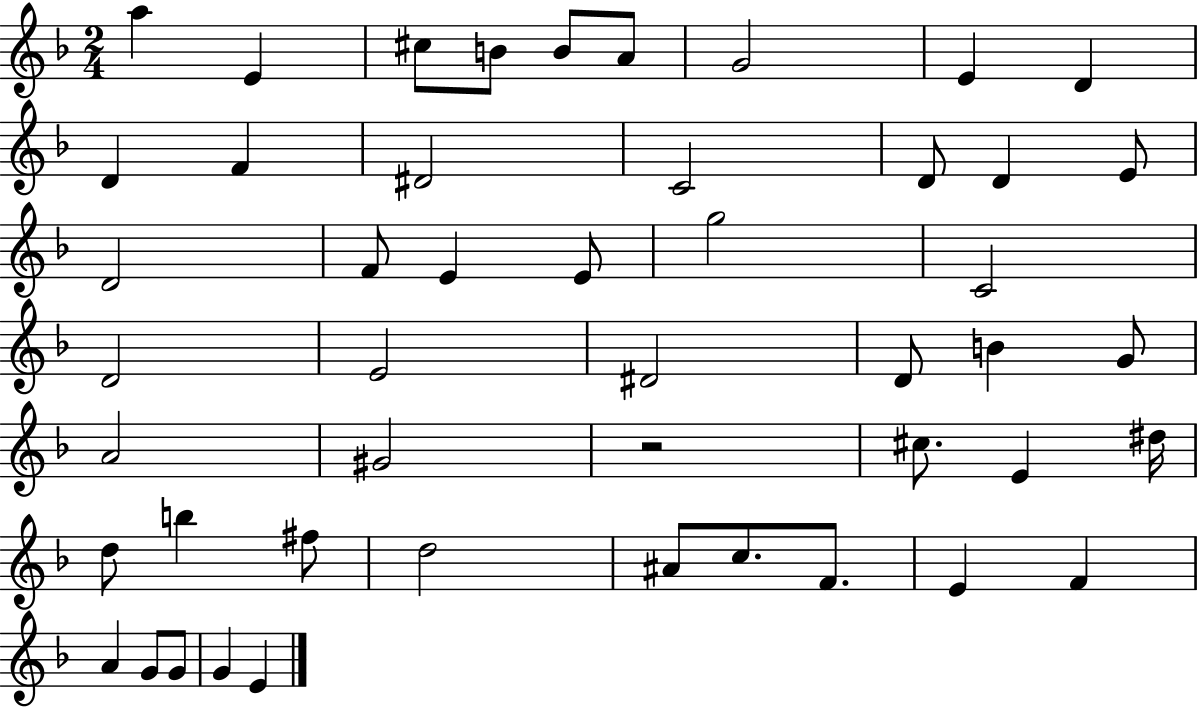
{
  \clef treble
  \numericTimeSignature
  \time 2/4
  \key f \major
  a''4 e'4 | cis''8 b'8 b'8 a'8 | g'2 | e'4 d'4 | \break d'4 f'4 | dis'2 | c'2 | d'8 d'4 e'8 | \break d'2 | f'8 e'4 e'8 | g''2 | c'2 | \break d'2 | e'2 | dis'2 | d'8 b'4 g'8 | \break a'2 | gis'2 | r2 | cis''8. e'4 dis''16 | \break d''8 b''4 fis''8 | d''2 | ais'8 c''8. f'8. | e'4 f'4 | \break a'4 g'8 g'8 | g'4 e'4 | \bar "|."
}